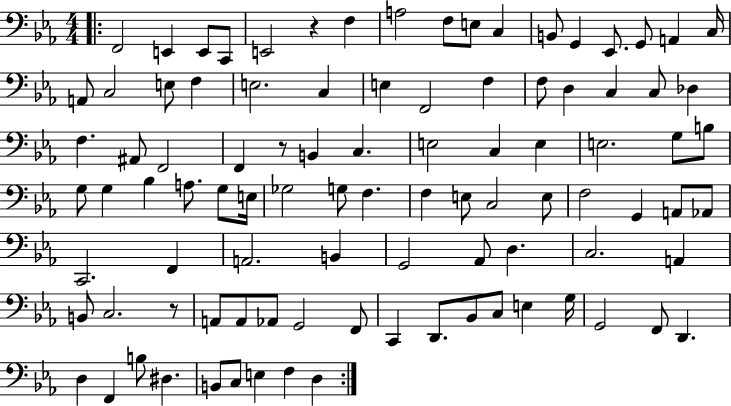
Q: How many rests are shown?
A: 3